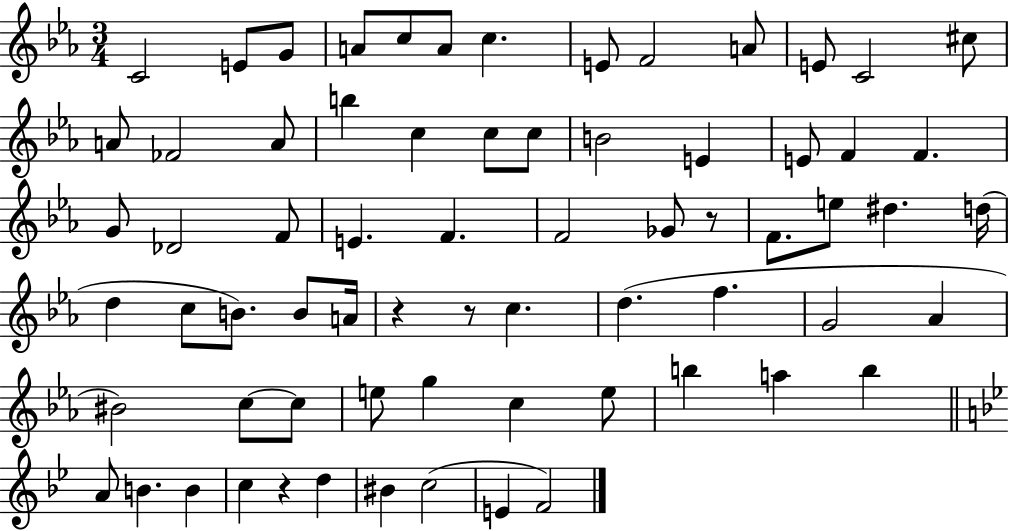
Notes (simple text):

C4/h E4/e G4/e A4/e C5/e A4/e C5/q. E4/e F4/h A4/e E4/e C4/h C#5/e A4/e Fb4/h A4/e B5/q C5/q C5/e C5/e B4/h E4/q E4/e F4/q F4/q. G4/e Db4/h F4/e E4/q. F4/q. F4/h Gb4/e R/e F4/e. E5/e D#5/q. D5/s D5/q C5/e B4/e. B4/e A4/s R/q R/e C5/q. D5/q. F5/q. G4/h Ab4/q B#4/h C5/e C5/e E5/e G5/q C5/q E5/e B5/q A5/q B5/q A4/e B4/q. B4/q C5/q R/q D5/q B#4/q C5/h E4/q F4/h